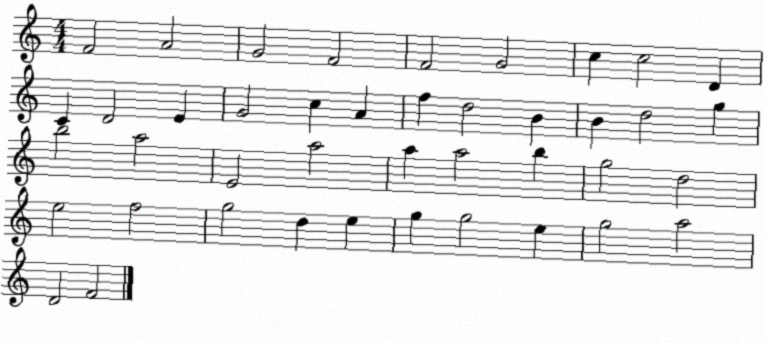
X:1
T:
M:4/4
L:1/8
K:C
F4 A4 | G4 F4 | F4 G4 | c2 c4 D2 |
C2 D4 E2 | G4 c2 A2 | f2 d4 B2 | B2 d4 g2 |
b4 a4 | E4 a4 | a2 a4 b2 | g4 d4 |
e4 f4 | g4 d2 e2 | g2 g4 e2 | g4 a4 |
D4 F4 |]